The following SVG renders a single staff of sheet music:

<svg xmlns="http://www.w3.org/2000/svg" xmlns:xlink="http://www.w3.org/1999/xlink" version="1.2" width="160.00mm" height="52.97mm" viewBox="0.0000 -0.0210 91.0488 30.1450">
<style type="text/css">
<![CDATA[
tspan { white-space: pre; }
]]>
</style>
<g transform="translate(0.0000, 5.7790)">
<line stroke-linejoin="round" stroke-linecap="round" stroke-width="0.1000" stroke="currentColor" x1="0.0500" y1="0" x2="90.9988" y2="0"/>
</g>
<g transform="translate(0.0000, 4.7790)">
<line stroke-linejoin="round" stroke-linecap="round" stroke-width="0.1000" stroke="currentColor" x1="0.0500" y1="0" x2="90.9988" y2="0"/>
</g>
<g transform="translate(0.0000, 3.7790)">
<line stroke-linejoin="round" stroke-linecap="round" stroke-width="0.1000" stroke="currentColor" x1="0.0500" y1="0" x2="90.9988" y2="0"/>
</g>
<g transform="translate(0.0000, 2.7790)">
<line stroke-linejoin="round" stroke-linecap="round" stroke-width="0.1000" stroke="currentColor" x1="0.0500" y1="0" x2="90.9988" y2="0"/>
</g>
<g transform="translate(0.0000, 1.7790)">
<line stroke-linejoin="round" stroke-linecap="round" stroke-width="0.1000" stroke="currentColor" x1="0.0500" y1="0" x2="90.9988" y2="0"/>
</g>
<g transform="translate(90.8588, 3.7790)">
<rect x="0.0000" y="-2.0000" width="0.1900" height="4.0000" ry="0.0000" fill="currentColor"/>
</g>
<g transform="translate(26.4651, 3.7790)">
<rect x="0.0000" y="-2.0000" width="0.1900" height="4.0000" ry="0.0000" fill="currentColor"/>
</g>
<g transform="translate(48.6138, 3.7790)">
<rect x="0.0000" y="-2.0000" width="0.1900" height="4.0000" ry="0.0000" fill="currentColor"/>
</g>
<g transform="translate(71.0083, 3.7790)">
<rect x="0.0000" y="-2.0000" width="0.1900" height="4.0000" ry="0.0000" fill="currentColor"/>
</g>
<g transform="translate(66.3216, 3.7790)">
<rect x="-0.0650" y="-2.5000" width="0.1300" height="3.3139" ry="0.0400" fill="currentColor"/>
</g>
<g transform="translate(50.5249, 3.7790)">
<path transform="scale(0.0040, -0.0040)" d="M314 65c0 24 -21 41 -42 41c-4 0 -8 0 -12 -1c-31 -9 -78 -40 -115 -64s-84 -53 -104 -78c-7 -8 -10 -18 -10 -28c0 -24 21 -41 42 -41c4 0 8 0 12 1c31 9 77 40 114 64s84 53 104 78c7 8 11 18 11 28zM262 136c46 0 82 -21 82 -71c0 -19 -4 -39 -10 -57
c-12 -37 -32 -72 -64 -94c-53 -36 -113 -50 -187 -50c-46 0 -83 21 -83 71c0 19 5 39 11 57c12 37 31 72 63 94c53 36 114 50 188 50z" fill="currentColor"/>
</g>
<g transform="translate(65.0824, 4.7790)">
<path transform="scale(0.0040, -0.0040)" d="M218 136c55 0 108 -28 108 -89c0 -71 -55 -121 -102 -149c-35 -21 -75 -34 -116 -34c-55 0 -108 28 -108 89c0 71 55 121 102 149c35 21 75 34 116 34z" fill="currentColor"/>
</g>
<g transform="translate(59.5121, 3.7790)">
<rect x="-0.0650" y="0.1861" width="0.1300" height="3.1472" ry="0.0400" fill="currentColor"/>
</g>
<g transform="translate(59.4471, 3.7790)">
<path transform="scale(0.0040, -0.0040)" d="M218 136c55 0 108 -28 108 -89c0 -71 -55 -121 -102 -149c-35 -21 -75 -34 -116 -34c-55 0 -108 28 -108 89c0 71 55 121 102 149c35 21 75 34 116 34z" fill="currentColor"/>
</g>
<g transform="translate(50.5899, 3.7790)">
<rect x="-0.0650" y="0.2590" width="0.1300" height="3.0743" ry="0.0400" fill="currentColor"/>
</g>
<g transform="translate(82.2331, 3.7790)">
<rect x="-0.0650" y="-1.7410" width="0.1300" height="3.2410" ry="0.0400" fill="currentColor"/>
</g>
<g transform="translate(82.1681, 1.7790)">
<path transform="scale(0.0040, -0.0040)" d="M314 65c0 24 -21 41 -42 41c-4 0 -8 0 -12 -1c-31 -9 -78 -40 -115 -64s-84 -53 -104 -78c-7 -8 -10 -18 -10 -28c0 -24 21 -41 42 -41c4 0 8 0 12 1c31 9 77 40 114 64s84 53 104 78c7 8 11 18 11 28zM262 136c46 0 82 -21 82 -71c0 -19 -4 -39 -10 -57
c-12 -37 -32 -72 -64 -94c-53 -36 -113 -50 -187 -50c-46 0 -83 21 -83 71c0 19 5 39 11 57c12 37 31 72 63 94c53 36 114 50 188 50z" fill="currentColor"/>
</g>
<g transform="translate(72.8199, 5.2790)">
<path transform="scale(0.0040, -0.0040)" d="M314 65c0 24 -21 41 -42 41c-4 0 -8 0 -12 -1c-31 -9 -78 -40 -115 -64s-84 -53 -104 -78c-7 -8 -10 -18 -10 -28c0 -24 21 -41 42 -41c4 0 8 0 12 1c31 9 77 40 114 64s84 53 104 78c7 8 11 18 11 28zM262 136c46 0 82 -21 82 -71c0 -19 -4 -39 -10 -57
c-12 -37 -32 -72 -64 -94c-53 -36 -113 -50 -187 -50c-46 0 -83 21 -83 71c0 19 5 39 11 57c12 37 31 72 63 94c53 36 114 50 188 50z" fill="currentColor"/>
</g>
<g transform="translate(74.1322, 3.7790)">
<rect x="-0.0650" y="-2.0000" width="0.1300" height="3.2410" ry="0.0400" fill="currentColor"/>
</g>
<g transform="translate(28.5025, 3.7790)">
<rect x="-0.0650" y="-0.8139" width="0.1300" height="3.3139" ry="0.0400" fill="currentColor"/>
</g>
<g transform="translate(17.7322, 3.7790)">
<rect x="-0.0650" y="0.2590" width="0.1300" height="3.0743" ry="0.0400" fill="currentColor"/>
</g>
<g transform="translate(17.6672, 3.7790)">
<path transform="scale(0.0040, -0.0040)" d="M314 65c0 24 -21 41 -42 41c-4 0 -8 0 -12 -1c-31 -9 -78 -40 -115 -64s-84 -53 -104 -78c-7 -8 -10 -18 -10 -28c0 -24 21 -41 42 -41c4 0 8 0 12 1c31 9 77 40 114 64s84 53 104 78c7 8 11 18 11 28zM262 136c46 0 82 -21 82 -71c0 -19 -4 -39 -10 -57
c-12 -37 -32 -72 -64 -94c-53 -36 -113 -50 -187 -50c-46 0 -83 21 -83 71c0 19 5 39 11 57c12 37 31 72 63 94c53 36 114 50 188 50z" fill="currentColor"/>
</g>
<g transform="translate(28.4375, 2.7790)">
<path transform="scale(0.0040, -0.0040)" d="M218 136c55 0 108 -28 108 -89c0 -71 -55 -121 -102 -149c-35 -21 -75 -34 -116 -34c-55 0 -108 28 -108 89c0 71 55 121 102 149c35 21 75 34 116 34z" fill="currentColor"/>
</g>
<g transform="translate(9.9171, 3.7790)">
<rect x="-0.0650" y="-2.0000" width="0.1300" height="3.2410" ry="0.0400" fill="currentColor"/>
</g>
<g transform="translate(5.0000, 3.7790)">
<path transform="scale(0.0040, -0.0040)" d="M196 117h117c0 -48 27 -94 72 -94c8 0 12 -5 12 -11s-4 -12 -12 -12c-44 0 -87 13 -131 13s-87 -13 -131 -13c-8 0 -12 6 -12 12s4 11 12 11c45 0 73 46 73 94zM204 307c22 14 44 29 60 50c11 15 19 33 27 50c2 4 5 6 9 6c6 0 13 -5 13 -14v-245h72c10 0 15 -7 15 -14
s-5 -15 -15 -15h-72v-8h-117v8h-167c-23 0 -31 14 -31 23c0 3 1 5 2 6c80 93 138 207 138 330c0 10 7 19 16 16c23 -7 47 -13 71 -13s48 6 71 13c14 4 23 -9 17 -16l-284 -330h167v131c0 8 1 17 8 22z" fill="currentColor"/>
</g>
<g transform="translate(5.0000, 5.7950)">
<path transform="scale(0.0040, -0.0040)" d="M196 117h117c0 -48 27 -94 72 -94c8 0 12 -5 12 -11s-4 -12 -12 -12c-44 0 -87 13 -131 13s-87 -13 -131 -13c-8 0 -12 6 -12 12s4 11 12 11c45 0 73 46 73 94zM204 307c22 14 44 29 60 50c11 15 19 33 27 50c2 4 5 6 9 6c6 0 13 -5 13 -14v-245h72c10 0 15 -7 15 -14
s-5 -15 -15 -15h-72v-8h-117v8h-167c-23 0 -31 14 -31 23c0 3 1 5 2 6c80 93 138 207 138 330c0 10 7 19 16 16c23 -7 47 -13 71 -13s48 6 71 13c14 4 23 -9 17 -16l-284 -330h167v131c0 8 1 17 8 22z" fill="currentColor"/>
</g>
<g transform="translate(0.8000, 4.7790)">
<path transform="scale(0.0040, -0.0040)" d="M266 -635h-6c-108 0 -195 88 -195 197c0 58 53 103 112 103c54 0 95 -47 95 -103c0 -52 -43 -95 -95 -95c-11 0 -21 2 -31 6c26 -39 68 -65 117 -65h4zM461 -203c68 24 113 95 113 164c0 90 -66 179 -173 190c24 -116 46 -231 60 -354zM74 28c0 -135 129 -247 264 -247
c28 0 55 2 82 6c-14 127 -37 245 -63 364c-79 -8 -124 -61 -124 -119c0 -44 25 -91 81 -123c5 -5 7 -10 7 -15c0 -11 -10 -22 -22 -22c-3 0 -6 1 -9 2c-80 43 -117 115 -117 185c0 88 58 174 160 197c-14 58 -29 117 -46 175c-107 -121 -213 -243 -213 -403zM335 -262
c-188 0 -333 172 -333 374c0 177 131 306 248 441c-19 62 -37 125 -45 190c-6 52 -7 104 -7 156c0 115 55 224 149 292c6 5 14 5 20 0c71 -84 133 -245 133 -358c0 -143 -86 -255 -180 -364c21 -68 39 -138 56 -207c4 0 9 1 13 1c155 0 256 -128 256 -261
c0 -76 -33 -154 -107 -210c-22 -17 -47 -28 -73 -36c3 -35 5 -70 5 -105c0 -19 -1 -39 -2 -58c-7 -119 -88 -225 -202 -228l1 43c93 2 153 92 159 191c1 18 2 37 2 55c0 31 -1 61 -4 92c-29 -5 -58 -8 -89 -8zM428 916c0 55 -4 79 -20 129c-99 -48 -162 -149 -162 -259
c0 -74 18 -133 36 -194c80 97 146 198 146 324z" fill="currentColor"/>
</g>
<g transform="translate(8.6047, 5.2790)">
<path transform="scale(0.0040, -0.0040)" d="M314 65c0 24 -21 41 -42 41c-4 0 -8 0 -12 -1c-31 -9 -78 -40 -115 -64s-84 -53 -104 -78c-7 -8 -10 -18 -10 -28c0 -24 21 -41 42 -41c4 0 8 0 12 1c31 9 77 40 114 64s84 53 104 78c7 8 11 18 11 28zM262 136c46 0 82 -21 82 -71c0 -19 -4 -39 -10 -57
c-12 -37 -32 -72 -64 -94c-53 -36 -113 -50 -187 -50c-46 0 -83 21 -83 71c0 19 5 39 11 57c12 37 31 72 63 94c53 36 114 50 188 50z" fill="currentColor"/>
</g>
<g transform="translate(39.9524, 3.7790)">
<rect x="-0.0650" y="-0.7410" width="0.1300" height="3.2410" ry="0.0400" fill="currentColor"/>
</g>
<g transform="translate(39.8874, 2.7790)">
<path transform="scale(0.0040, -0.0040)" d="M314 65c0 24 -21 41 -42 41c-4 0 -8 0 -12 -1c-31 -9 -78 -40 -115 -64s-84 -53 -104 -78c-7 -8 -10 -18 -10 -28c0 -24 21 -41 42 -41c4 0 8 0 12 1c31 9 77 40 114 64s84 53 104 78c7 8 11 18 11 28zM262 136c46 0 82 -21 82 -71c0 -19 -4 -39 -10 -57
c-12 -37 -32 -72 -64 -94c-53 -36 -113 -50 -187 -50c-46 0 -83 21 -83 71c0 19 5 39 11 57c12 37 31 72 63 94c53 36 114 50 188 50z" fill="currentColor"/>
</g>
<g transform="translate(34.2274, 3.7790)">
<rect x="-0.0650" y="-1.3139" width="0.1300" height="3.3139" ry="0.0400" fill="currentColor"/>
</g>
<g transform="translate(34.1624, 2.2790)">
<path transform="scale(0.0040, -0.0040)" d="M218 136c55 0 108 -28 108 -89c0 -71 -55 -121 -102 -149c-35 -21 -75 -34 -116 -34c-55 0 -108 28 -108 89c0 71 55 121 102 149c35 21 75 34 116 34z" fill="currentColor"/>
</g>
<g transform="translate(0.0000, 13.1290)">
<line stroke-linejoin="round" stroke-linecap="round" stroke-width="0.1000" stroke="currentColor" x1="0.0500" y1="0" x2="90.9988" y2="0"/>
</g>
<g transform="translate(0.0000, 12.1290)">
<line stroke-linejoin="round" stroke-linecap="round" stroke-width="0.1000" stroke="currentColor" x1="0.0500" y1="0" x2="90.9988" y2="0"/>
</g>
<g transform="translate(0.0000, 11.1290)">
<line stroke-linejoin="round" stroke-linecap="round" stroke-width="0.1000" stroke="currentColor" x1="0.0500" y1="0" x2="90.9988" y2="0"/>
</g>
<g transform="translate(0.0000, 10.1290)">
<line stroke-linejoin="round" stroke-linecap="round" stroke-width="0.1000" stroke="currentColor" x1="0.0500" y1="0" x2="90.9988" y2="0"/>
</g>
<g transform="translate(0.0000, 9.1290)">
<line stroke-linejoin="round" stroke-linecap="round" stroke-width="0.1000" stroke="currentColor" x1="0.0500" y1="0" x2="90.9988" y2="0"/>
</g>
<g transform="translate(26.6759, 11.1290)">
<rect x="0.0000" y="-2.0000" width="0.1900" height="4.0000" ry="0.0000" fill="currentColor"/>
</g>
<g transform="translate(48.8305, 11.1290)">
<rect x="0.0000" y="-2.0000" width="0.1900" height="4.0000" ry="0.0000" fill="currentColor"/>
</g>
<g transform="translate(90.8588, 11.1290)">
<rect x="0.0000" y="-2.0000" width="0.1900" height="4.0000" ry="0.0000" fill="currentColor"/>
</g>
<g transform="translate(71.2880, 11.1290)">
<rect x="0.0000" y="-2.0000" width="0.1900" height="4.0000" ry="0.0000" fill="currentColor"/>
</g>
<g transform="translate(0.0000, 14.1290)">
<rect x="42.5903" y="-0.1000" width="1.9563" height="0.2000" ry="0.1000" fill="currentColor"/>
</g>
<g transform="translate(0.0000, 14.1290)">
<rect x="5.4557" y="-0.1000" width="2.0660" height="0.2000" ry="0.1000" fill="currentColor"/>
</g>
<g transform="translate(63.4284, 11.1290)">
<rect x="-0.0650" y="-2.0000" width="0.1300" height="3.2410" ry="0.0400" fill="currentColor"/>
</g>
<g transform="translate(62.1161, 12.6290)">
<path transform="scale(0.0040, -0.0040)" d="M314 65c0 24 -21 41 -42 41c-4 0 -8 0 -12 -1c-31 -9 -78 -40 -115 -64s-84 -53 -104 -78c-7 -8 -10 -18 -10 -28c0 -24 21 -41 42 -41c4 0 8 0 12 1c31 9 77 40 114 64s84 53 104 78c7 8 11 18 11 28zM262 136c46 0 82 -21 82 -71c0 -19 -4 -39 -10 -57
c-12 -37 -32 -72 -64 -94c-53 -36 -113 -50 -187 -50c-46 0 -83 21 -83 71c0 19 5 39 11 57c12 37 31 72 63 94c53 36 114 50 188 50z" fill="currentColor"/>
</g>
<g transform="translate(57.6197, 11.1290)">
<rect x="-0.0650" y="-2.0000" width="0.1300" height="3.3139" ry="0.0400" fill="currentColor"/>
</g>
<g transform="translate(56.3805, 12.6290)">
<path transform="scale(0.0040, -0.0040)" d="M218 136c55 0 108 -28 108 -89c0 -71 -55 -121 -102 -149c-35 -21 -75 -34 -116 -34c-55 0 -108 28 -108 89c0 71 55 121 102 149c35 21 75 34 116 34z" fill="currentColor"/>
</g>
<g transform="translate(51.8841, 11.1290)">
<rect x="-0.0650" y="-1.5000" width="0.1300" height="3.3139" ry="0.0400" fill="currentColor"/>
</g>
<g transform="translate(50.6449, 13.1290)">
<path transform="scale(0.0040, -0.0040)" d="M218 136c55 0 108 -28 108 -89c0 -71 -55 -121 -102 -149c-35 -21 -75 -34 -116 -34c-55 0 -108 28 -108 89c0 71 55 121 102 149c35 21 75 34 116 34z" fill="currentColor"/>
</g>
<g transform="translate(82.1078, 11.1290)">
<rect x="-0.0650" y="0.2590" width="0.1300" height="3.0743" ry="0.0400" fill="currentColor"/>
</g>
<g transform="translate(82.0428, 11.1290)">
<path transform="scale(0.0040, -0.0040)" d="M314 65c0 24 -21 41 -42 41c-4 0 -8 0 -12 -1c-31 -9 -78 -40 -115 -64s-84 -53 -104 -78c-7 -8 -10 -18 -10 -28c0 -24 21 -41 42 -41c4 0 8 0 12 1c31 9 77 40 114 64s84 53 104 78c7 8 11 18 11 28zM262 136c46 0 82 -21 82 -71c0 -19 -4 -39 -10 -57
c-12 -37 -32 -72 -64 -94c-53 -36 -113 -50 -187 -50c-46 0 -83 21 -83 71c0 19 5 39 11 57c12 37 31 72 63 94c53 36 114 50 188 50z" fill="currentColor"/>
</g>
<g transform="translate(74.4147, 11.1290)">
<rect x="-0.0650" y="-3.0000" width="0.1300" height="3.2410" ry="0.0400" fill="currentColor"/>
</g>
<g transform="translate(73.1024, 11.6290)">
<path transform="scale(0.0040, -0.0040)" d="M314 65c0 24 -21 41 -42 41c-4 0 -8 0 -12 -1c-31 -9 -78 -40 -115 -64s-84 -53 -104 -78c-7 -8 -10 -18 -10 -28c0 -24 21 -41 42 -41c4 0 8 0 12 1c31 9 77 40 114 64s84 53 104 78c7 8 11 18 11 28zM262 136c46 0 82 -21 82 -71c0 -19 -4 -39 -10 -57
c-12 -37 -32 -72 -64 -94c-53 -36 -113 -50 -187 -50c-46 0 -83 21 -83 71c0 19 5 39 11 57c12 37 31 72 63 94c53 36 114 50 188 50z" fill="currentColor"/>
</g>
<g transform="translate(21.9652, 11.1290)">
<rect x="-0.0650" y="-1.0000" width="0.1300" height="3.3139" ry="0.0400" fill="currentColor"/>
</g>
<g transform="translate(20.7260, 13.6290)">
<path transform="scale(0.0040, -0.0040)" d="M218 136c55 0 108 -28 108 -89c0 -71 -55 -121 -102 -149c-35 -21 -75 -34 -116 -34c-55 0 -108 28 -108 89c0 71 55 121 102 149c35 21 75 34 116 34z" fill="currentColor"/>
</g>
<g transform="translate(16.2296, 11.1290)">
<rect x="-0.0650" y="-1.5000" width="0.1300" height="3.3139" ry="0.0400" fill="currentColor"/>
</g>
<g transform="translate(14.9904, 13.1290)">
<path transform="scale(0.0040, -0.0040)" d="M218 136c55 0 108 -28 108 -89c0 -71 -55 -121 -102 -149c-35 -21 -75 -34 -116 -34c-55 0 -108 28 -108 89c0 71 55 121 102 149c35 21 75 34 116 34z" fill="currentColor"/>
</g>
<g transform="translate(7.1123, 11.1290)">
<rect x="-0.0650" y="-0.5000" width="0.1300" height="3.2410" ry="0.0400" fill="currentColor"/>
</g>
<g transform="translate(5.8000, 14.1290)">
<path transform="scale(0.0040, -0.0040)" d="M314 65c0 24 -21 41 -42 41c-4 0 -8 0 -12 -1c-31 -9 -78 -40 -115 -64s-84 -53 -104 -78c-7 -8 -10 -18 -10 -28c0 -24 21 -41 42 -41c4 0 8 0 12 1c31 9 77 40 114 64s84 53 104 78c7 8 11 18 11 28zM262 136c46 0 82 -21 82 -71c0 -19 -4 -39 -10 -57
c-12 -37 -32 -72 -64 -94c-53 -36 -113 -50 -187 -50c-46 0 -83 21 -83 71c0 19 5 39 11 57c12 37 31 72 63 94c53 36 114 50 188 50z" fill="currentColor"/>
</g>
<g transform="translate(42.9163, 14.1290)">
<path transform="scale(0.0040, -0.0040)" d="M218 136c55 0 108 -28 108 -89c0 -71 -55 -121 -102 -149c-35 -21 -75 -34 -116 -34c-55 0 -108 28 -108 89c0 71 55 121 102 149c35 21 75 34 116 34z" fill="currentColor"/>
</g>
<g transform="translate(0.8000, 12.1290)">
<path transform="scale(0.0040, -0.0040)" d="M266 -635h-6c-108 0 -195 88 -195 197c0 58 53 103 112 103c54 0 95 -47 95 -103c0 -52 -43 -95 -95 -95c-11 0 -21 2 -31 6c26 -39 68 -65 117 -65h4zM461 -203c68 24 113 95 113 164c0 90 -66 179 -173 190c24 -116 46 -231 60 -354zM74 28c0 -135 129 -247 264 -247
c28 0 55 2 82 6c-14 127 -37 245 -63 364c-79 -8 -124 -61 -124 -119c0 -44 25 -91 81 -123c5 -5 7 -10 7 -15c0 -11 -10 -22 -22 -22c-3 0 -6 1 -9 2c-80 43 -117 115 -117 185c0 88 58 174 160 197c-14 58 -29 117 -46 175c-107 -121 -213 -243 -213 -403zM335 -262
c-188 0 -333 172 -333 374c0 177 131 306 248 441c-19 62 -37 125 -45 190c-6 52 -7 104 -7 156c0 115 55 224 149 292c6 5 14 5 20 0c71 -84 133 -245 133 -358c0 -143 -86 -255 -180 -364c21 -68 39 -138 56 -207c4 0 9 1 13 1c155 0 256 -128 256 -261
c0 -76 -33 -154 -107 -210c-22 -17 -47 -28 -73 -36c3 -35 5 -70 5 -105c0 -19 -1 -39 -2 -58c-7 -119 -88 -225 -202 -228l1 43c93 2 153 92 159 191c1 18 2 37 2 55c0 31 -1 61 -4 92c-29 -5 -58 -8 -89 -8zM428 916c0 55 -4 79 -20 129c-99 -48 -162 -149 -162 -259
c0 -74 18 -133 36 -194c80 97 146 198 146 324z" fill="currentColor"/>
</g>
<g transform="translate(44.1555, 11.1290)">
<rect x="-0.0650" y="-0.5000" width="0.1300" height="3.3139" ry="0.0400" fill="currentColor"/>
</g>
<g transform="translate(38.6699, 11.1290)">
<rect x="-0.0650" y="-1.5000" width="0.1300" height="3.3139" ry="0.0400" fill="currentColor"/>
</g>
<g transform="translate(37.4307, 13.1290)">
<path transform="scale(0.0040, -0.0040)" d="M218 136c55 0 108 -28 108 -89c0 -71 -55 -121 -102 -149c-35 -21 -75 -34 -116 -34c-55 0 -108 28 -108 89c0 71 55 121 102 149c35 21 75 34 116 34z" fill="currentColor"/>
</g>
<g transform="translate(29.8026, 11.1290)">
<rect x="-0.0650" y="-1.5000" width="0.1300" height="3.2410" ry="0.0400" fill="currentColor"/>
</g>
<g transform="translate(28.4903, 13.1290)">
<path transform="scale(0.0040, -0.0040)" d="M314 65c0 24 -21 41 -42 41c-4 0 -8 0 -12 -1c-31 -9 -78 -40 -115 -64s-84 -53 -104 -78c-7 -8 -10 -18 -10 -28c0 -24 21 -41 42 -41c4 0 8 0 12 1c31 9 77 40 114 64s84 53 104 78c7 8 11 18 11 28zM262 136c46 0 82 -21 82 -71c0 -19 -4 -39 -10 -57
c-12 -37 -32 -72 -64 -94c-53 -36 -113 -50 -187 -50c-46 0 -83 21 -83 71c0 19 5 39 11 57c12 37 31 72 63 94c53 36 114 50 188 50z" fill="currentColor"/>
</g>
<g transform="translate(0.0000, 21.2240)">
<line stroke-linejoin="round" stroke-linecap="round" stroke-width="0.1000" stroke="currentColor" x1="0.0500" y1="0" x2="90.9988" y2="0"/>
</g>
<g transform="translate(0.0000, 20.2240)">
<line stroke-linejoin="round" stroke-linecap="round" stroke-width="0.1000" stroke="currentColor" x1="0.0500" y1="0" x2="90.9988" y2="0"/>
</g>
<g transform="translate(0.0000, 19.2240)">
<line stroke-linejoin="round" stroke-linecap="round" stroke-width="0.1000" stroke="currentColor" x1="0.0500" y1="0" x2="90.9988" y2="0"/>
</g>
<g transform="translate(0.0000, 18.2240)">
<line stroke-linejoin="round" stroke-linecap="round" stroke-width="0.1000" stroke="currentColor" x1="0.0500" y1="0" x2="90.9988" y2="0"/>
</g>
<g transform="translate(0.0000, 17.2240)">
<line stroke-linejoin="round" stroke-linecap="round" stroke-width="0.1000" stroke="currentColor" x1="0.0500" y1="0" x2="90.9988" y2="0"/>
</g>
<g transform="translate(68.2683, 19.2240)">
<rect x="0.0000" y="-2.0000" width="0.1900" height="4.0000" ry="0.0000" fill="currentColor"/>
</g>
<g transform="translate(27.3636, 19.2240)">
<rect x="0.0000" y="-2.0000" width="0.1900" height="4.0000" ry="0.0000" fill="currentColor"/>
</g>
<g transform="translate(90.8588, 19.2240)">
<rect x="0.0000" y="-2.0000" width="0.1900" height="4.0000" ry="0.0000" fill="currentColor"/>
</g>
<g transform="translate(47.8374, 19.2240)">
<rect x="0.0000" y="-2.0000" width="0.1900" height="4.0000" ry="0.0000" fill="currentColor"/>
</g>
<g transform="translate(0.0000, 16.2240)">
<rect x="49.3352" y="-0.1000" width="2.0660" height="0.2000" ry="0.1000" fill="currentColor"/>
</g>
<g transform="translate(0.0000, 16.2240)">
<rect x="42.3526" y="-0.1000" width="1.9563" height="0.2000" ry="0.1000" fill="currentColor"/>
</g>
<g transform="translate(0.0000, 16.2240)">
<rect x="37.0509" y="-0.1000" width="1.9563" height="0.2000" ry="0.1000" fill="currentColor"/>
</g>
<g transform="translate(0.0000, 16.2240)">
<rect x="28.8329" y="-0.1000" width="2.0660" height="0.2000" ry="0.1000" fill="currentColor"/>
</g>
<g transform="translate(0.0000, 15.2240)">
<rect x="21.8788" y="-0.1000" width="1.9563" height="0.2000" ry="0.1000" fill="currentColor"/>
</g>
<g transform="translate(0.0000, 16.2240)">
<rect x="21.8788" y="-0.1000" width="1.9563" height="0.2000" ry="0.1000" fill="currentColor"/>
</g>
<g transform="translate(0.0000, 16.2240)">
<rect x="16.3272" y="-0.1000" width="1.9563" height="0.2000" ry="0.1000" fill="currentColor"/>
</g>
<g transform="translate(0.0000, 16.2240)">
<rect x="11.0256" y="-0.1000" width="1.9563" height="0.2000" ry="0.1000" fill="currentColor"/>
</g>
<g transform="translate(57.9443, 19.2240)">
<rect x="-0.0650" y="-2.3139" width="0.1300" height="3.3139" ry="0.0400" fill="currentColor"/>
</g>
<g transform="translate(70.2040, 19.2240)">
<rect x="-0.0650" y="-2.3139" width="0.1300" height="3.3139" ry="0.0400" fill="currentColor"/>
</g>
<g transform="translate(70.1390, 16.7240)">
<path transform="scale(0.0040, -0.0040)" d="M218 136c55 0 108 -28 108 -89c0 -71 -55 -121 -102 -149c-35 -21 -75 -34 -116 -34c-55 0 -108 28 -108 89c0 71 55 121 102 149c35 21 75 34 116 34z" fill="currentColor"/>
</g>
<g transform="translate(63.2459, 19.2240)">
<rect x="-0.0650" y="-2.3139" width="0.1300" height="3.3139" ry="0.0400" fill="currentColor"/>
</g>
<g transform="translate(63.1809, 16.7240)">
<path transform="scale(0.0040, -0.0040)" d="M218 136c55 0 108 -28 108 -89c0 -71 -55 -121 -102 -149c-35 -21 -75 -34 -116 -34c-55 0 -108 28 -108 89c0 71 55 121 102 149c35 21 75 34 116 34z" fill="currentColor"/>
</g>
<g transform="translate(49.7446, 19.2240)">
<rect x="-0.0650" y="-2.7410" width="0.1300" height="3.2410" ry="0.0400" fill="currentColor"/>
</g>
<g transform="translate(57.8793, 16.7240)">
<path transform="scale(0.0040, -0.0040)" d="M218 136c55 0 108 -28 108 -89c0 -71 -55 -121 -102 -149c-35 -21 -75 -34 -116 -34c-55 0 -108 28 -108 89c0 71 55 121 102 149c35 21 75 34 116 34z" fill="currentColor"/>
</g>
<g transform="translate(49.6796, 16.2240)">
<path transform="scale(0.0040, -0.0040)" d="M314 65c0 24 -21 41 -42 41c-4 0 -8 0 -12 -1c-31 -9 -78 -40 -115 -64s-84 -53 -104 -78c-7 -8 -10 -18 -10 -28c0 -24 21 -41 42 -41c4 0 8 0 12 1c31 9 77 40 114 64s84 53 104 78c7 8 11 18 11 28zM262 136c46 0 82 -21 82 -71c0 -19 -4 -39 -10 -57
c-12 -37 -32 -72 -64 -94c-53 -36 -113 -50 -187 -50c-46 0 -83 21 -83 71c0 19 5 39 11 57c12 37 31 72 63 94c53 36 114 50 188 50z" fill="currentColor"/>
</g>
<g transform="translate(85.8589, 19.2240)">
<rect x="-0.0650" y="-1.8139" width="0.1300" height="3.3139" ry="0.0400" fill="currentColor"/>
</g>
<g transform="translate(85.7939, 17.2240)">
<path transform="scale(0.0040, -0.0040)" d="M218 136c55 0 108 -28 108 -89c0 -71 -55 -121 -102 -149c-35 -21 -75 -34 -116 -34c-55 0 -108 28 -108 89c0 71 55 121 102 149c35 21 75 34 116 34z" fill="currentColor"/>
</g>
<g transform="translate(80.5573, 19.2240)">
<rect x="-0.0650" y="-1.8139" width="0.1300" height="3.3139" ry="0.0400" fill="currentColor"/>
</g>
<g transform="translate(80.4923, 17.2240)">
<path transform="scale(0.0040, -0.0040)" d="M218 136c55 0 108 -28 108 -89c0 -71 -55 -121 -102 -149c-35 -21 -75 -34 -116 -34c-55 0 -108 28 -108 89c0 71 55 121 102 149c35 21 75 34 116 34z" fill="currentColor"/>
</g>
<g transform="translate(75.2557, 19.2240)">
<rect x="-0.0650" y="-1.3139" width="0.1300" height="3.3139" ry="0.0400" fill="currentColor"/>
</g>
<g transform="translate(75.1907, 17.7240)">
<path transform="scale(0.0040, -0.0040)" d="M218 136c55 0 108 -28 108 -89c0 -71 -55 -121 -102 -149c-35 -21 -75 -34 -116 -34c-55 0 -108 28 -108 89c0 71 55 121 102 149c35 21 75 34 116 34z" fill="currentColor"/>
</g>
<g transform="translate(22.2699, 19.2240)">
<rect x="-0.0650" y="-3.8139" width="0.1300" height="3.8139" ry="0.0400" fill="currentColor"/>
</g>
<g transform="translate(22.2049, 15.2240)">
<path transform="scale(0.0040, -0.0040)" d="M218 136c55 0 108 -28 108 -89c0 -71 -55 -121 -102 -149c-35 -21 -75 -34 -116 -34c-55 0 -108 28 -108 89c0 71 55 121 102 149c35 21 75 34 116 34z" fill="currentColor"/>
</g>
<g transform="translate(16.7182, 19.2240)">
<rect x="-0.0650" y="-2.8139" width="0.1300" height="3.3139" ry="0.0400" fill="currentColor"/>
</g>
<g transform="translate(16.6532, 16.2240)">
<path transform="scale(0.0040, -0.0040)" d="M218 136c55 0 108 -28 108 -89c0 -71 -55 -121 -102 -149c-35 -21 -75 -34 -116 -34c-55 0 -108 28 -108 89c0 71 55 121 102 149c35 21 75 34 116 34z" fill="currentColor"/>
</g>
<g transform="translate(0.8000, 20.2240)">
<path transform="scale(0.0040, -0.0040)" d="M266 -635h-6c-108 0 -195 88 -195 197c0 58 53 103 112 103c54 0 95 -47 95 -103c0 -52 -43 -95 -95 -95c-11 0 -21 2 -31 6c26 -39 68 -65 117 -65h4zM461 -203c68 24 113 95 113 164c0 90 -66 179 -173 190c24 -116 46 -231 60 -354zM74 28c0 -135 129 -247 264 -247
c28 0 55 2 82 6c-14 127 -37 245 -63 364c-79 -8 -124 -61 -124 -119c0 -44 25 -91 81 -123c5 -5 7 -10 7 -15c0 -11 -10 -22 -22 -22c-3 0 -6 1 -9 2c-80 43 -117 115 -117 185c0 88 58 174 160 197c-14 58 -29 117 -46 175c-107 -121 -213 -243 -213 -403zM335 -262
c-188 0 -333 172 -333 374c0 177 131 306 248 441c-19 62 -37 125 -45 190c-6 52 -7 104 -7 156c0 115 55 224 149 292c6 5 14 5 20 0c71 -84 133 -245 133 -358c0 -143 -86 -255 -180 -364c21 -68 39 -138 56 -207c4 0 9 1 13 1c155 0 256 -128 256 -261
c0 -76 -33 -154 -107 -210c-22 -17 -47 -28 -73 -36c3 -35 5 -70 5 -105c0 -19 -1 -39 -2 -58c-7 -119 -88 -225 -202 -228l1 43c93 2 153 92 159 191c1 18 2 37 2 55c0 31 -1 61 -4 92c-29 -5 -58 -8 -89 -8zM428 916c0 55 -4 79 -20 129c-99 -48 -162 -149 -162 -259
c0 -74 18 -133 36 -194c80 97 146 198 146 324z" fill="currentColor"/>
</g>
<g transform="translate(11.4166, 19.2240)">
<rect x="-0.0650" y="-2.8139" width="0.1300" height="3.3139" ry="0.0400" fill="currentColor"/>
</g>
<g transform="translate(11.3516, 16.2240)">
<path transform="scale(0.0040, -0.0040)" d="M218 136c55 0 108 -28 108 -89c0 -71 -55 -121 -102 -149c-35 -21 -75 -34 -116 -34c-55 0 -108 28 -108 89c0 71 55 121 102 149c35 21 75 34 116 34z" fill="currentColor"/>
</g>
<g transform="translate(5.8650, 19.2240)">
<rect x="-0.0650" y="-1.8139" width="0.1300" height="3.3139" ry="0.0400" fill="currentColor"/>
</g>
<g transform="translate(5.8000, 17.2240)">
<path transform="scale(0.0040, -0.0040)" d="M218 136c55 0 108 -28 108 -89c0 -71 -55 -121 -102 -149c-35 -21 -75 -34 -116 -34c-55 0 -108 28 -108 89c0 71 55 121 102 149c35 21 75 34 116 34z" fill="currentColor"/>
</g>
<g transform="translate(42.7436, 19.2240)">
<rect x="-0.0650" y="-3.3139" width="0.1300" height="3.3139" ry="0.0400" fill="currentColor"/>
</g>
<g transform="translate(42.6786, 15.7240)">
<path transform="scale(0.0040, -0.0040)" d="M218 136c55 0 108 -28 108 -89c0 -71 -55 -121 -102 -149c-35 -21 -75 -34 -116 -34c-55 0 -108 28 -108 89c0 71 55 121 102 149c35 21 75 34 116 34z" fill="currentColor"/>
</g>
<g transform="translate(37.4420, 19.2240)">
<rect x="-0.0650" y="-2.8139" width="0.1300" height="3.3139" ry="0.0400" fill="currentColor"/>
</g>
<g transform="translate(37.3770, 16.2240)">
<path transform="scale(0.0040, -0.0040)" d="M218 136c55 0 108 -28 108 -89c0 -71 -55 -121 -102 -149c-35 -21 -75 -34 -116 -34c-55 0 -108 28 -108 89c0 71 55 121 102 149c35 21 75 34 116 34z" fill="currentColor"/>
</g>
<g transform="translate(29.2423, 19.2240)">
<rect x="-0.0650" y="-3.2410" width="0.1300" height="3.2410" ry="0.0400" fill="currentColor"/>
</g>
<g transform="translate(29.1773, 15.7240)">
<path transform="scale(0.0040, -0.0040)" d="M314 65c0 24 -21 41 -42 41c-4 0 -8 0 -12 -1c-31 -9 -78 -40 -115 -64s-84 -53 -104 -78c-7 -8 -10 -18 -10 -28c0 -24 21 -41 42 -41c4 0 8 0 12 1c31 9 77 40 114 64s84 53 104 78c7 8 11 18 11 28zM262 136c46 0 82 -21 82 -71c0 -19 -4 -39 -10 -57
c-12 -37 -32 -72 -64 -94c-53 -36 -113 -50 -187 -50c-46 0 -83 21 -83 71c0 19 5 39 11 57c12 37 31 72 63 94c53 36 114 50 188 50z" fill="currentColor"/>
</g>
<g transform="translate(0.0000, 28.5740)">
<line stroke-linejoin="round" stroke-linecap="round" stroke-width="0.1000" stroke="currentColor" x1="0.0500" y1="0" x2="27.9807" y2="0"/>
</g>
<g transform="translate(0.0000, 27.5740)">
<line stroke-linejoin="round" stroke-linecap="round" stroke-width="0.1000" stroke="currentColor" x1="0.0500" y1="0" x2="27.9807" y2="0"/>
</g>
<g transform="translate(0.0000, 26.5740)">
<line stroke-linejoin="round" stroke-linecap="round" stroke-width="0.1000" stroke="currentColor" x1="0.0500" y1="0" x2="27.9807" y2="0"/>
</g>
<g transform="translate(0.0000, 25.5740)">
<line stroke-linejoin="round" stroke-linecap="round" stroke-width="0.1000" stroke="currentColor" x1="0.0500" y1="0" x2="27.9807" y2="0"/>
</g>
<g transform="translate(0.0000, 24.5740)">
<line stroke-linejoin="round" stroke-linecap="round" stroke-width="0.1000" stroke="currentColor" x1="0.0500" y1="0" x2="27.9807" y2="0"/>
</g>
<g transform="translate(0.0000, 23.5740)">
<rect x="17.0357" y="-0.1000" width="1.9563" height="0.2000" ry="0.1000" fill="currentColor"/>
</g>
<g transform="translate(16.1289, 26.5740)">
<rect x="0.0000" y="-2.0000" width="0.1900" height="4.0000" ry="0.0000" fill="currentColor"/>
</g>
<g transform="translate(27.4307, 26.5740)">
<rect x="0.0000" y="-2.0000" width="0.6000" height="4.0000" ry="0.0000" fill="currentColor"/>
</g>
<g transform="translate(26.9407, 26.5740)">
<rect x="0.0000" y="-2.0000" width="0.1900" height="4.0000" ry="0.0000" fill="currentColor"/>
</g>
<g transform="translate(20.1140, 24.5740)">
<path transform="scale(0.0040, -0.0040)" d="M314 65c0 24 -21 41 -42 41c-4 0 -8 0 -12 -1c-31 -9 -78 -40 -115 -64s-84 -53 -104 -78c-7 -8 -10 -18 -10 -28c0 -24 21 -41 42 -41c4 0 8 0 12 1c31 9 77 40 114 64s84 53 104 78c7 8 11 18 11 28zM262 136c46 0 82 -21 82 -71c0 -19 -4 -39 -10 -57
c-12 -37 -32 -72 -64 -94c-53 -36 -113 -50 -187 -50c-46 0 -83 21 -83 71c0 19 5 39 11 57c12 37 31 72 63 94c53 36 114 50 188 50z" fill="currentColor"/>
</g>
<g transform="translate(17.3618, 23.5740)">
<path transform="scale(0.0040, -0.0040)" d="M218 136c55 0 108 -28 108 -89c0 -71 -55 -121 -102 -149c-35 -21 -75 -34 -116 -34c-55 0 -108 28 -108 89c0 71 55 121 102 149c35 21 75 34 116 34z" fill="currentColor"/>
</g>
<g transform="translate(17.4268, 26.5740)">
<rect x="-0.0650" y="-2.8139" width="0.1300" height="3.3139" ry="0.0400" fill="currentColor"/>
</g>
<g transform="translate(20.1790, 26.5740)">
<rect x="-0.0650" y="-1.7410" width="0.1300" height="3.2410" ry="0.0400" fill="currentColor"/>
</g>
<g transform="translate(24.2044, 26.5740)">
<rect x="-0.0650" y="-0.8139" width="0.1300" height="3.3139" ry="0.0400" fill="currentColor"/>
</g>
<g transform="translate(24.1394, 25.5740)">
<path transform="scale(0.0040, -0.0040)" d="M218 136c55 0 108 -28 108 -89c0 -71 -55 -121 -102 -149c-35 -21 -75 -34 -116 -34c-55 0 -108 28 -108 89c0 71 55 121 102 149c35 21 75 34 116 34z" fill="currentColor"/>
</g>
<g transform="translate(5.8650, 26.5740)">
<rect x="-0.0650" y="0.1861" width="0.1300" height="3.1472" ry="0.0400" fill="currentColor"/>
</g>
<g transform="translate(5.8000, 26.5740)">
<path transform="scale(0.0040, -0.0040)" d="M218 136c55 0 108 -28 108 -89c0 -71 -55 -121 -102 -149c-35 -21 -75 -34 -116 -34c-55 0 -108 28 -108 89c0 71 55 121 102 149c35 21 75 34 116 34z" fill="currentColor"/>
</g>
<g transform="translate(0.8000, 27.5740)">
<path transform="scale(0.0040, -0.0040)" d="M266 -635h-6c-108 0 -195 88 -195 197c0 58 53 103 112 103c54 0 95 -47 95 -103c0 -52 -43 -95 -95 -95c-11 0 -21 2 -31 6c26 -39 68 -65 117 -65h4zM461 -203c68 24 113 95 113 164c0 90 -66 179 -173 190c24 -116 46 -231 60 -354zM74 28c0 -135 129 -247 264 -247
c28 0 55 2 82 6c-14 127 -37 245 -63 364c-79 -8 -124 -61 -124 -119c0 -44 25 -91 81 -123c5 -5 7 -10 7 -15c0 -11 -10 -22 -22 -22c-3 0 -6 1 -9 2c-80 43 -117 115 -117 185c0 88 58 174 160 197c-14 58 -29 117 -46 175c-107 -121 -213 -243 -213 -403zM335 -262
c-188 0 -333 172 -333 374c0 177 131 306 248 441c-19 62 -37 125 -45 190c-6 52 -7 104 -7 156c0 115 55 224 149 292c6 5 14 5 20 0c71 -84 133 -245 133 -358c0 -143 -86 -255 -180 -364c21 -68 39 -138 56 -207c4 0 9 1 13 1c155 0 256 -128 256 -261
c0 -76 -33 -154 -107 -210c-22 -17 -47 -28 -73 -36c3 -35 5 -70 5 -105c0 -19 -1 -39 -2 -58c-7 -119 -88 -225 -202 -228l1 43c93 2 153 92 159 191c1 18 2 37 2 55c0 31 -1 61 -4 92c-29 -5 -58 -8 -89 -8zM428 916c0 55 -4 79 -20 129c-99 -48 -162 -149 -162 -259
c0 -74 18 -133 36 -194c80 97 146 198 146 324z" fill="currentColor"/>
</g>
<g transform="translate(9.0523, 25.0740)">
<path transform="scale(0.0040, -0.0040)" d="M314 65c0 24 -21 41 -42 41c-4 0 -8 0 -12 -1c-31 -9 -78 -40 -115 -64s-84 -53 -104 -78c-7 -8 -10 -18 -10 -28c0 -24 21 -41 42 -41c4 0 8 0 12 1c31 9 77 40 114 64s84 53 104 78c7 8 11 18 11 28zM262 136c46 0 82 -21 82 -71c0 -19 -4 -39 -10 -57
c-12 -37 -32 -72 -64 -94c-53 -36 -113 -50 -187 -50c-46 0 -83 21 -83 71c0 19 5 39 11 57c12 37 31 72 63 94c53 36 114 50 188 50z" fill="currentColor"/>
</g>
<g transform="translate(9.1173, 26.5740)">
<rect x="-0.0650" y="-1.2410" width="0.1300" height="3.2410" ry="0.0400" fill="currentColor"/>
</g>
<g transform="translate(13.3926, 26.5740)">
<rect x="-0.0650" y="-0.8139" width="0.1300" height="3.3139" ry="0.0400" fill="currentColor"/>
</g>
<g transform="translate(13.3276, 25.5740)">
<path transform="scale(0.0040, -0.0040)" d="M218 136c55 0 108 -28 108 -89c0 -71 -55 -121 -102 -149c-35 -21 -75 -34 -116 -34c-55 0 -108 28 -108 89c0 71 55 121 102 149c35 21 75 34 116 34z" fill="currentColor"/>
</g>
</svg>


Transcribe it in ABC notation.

X:1
T:
M:4/4
L:1/8
K:C
F4 B4 | d2 e2 d4 | B4 B2 G2 | F4 f4 |
C4 E2 D2 | E4 E2 C2 | E2 F2 F4 | A4 B4 |
f2 a2 a2 c'2 | b4 a2 b2 | a4 g2 g2 | g2 e2 f2 f2 |
B2 e4 d2 | a2 f4 d2 |]